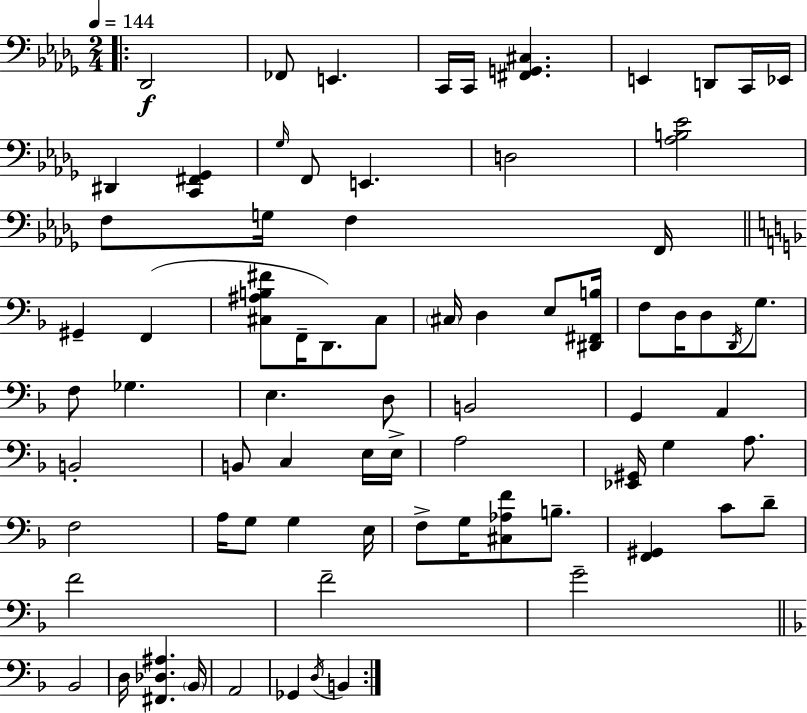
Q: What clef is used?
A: bass